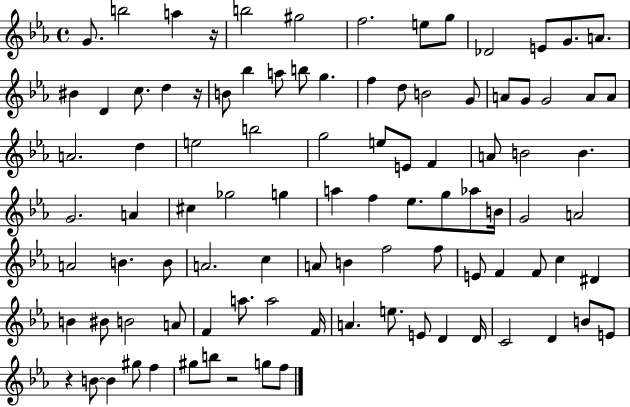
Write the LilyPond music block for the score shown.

{
  \clef treble
  \time 4/4
  \defaultTimeSignature
  \key ees \major
  g'8. b''2 a''4 r16 | b''2 gis''2 | f''2. e''8 g''8 | des'2 e'8 g'8. a'8. | \break bis'4 d'4 c''8. d''4 r16 | b'8 bes''4 a''8 b''8 g''4. | f''4 d''8 b'2 g'8 | a'8 g'8 g'2 a'8 a'8 | \break a'2. d''4 | e''2 b''2 | g''2 e''8 e'8 f'4 | a'8 b'2 b'4. | \break g'2. a'4 | cis''4 ges''2 g''4 | a''4 f''4 ees''8. g''8 aes''8 b'16 | g'2 a'2 | \break a'2 b'4. b'8 | a'2. c''4 | a'8 b'4 f''2 f''8 | e'8 f'4 f'8 c''4 dis'4 | \break b'4 bis'8 b'2 a'8 | f'4 a''8. a''2 f'16 | a'4. e''8. e'8 d'4 d'16 | c'2 d'4 b'8 e'8 | \break r4 b'8~ b'4 gis''8 f''4 | gis''8 b''8 r2 g''8 f''8 | \bar "|."
}